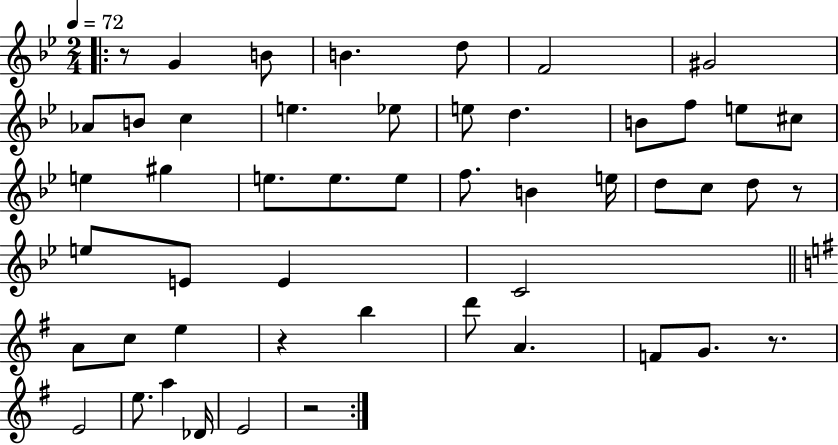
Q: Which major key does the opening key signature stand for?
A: Bb major